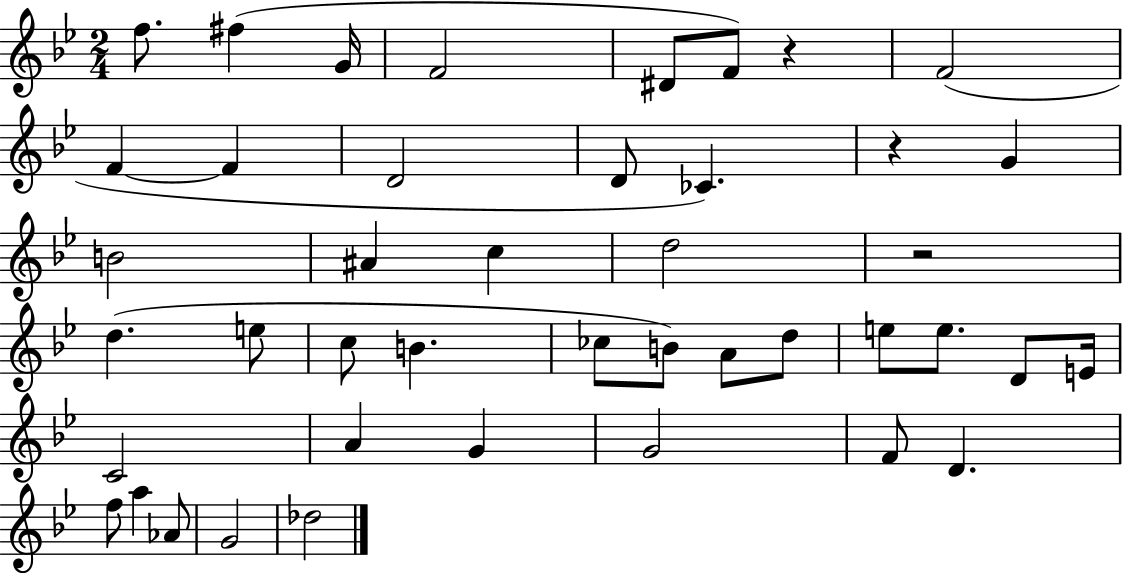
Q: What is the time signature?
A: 2/4